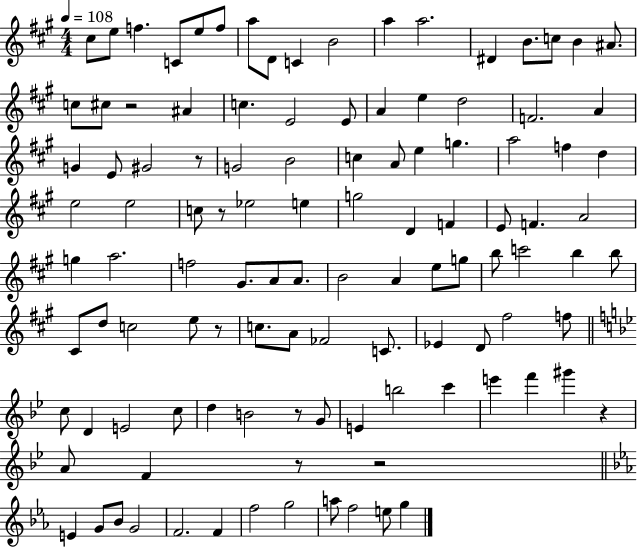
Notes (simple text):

C#5/e E5/e F5/q. C4/e E5/e F5/e A5/e D4/e C4/q B4/h A5/q A5/h. D#4/q B4/e. C5/e B4/q A#4/e. C5/e C#5/e R/h A#4/q C5/q. E4/h E4/e A4/q E5/q D5/h F4/h. A4/q G4/q E4/e G#4/h R/e G4/h B4/h C5/q A4/e E5/q G5/q. A5/h F5/q D5/q E5/h E5/h C5/e R/e Eb5/h E5/q G5/h D4/q F4/q E4/e F4/q. A4/h G5/q A5/h. F5/h G#4/e. A4/e A4/e. B4/h A4/q E5/e G5/e B5/e C6/h B5/q B5/e C#4/e D5/e C5/h E5/e R/e C5/e. A4/e Fb4/h C4/e. Eb4/q D4/e F#5/h F5/e C5/e D4/q E4/h C5/e D5/q B4/h R/e G4/e E4/q B5/h C6/q E6/q F6/q G#6/q R/q A4/e F4/q R/e R/h E4/q G4/e Bb4/e G4/h F4/h. F4/q F5/h G5/h A5/e F5/h E5/e G5/q